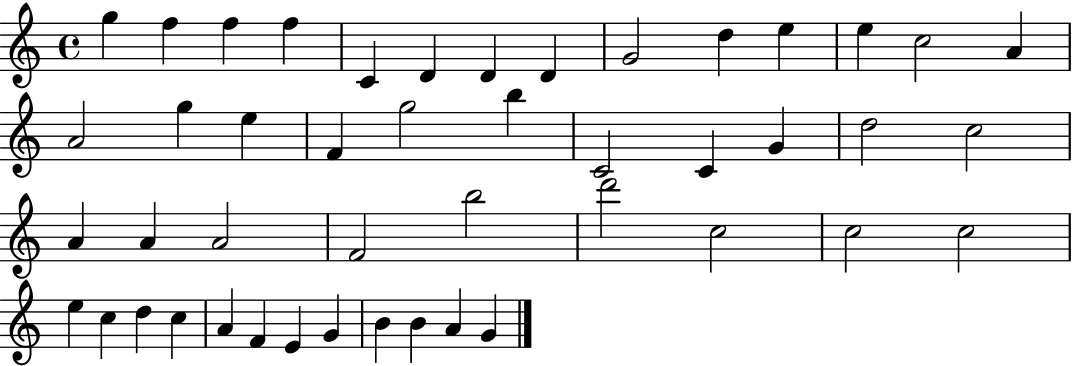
G5/q F5/q F5/q F5/q C4/q D4/q D4/q D4/q G4/h D5/q E5/q E5/q C5/h A4/q A4/h G5/q E5/q F4/q G5/h B5/q C4/h C4/q G4/q D5/h C5/h A4/q A4/q A4/h F4/h B5/h D6/h C5/h C5/h C5/h E5/q C5/q D5/q C5/q A4/q F4/q E4/q G4/q B4/q B4/q A4/q G4/q